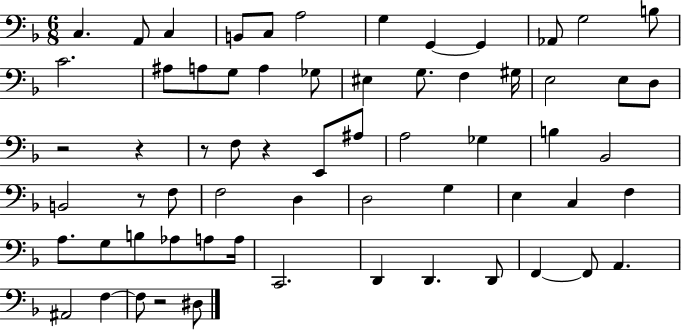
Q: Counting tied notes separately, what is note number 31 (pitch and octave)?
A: B3